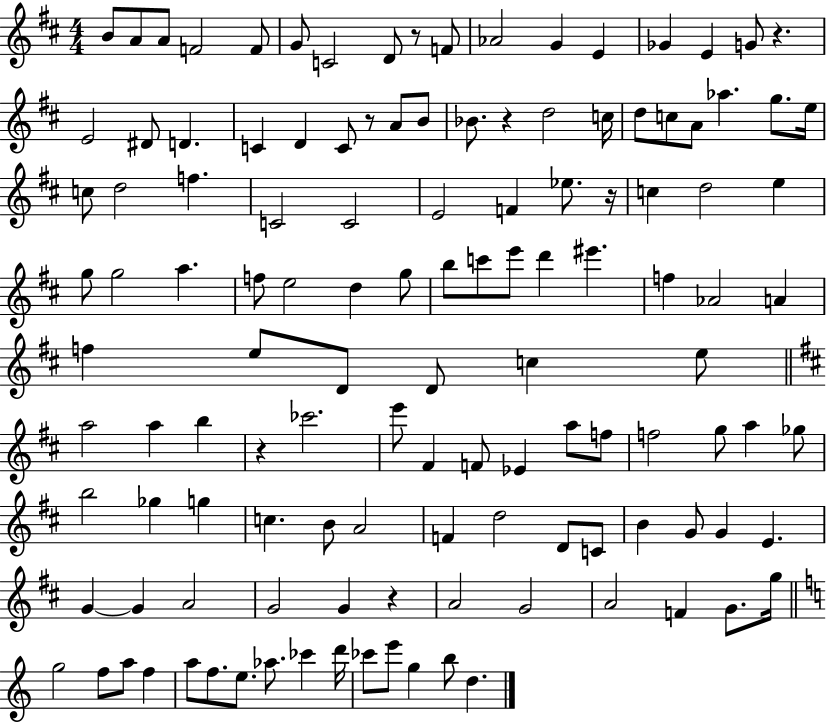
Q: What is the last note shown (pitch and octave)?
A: D5